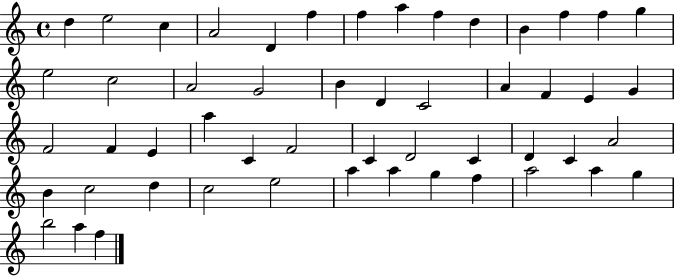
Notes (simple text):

D5/q E5/h C5/q A4/h D4/q F5/q F5/q A5/q F5/q D5/q B4/q F5/q F5/q G5/q E5/h C5/h A4/h G4/h B4/q D4/q C4/h A4/q F4/q E4/q G4/q F4/h F4/q E4/q A5/q C4/q F4/h C4/q D4/h C4/q D4/q C4/q A4/h B4/q C5/h D5/q C5/h E5/h A5/q A5/q G5/q F5/q A5/h A5/q G5/q B5/h A5/q F5/q